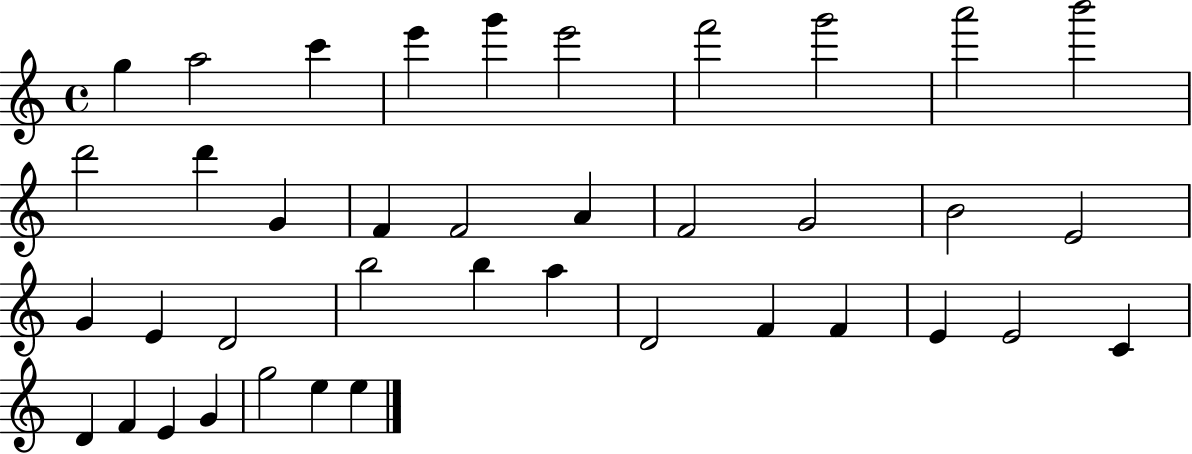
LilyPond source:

{
  \clef treble
  \time 4/4
  \defaultTimeSignature
  \key c \major
  g''4 a''2 c'''4 | e'''4 g'''4 e'''2 | f'''2 g'''2 | a'''2 b'''2 | \break d'''2 d'''4 g'4 | f'4 f'2 a'4 | f'2 g'2 | b'2 e'2 | \break g'4 e'4 d'2 | b''2 b''4 a''4 | d'2 f'4 f'4 | e'4 e'2 c'4 | \break d'4 f'4 e'4 g'4 | g''2 e''4 e''4 | \bar "|."
}